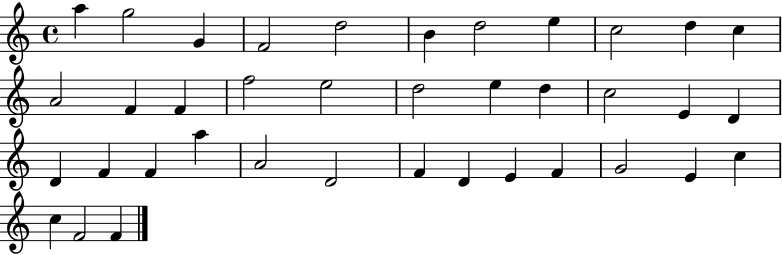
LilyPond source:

{
  \clef treble
  \time 4/4
  \defaultTimeSignature
  \key c \major
  a''4 g''2 g'4 | f'2 d''2 | b'4 d''2 e''4 | c''2 d''4 c''4 | \break a'2 f'4 f'4 | f''2 e''2 | d''2 e''4 d''4 | c''2 e'4 d'4 | \break d'4 f'4 f'4 a''4 | a'2 d'2 | f'4 d'4 e'4 f'4 | g'2 e'4 c''4 | \break c''4 f'2 f'4 | \bar "|."
}